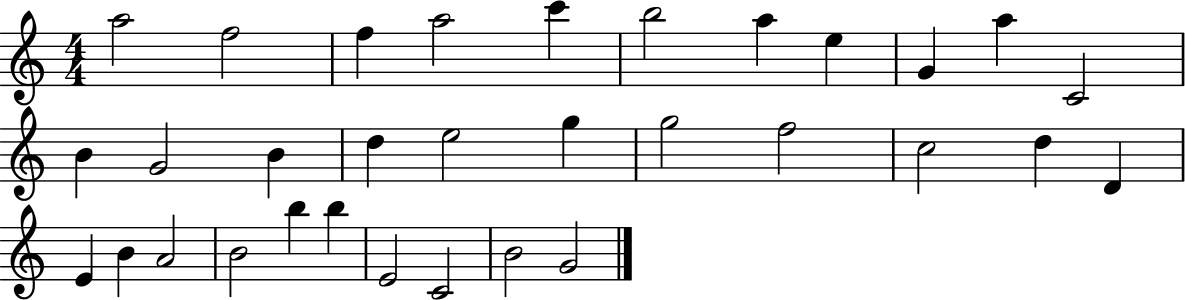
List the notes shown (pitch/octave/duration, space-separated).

A5/h F5/h F5/q A5/h C6/q B5/h A5/q E5/q G4/q A5/q C4/h B4/q G4/h B4/q D5/q E5/h G5/q G5/h F5/h C5/h D5/q D4/q E4/q B4/q A4/h B4/h B5/q B5/q E4/h C4/h B4/h G4/h